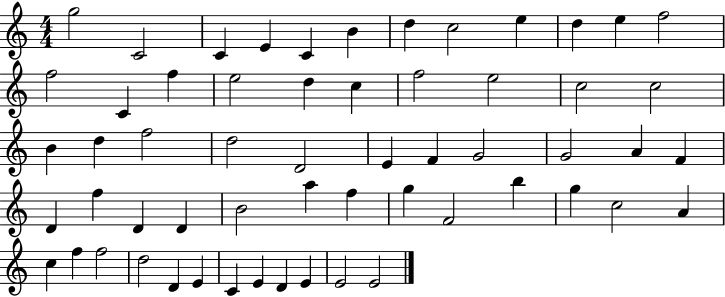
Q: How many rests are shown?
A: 0